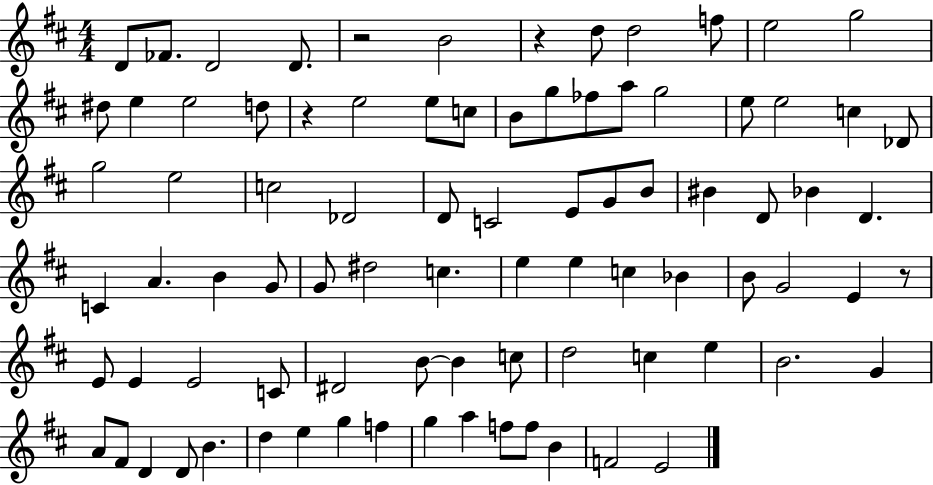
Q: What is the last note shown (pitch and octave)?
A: E4